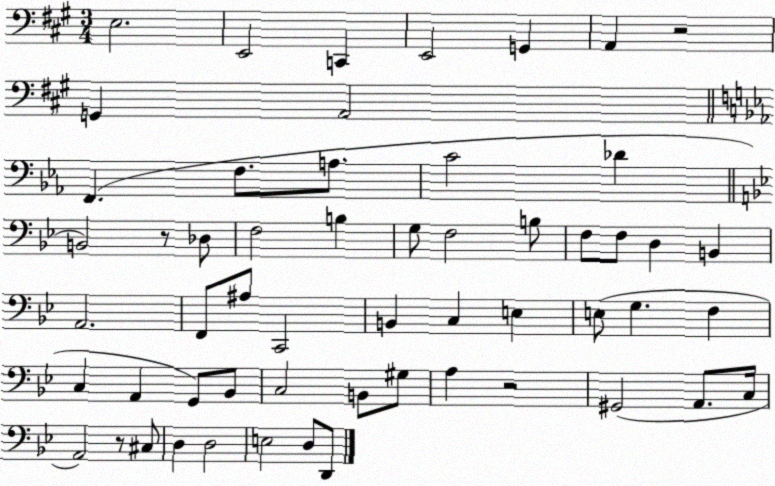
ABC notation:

X:1
T:
M:3/4
L:1/8
K:A clef=bass
E,6 | E,,4 =C,,2 | E,,4 =G,,2 | A,,2 z4 |
=G,,2 A,,4 ||
K:Eb clef=bass
(F,,3 F,3/2 =A,3/2 | C4 _D2 ||
K:Gm clef=bass
=B,,4) z _D, | F,4 =B,2 | G, F,4 =B, | F, F, D,2 =B,,2 |
A,,6 | F,, ^A, C,,4 | =B,,2 C,2 =E,2 | (=E, G,3 F,2 |
C,2 A,,2 G,,) B,, | C,4 =B,, ^G, | A,2 z4 | (^G,,4 A,,3/2 C,/2 |
A,,4) z ^C, | D,2 D,4 | =E,4 D, D,, |]